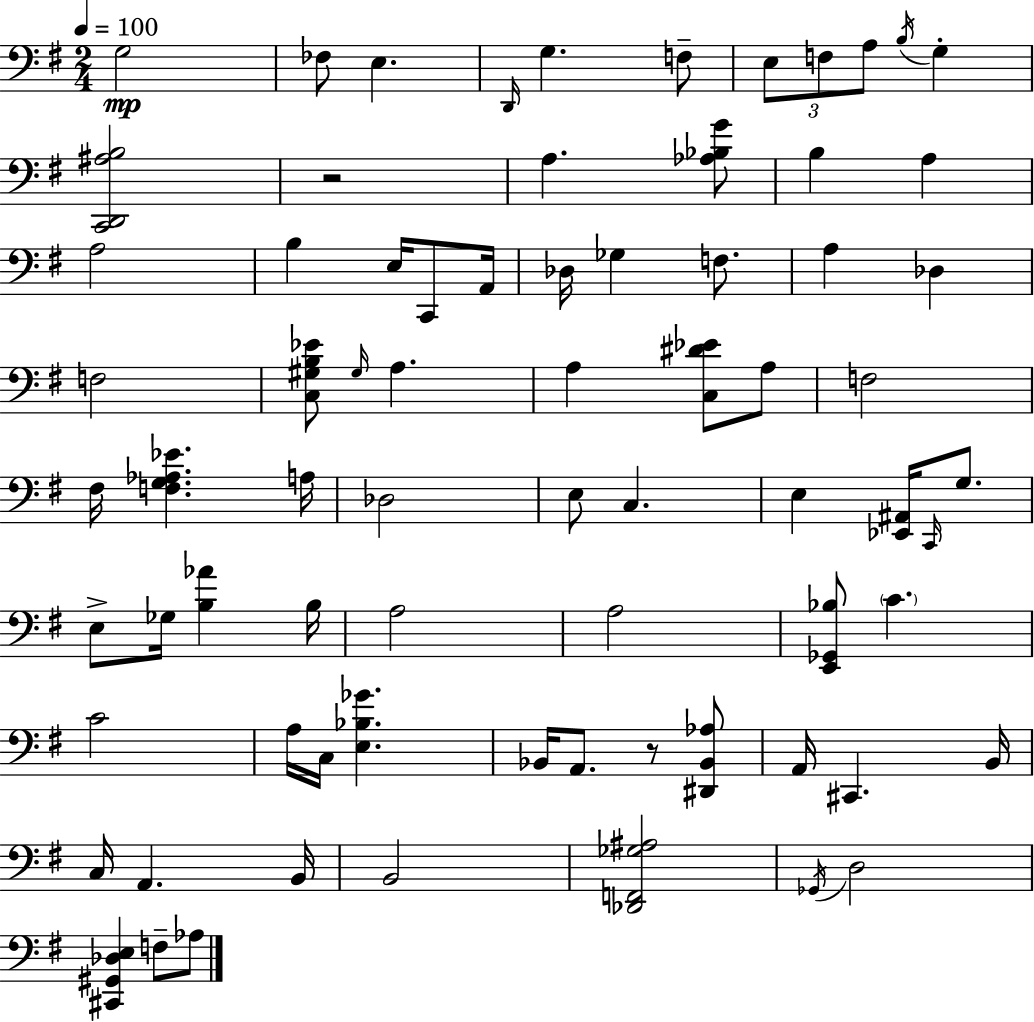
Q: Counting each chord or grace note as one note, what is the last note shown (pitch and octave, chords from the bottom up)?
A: Ab3